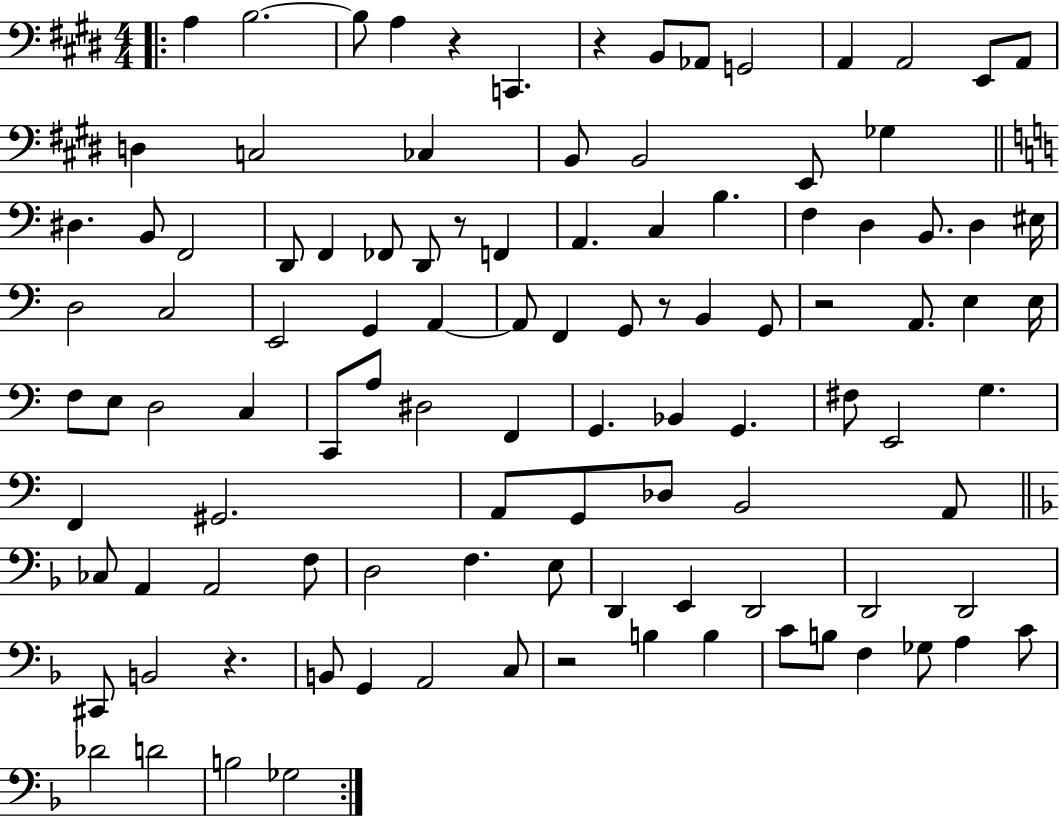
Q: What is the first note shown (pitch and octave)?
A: A3